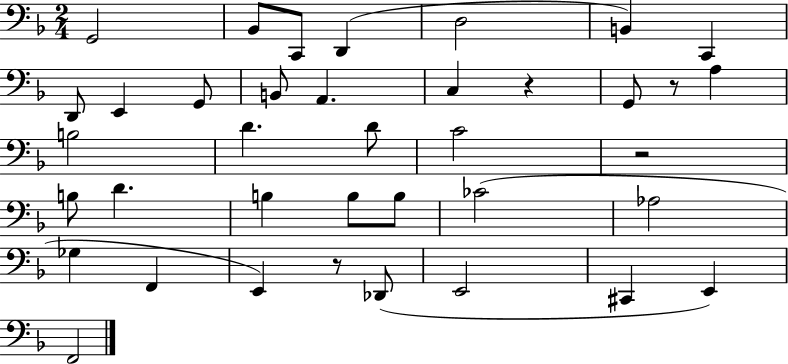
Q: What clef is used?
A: bass